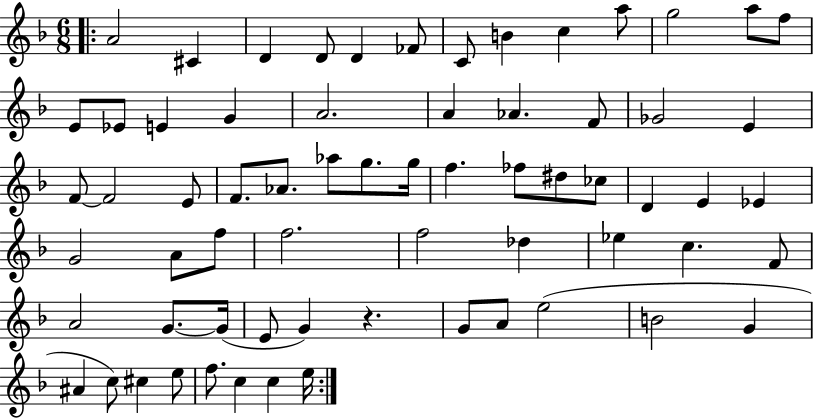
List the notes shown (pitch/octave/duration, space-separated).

A4/h C#4/q D4/q D4/e D4/q Fb4/e C4/e B4/q C5/q A5/e G5/h A5/e F5/e E4/e Eb4/e E4/q G4/q A4/h. A4/q Ab4/q. F4/e Gb4/h E4/q F4/e F4/h E4/e F4/e. Ab4/e. Ab5/e G5/e. G5/s F5/q. Fb5/e D#5/e Cb5/e D4/q E4/q Eb4/q G4/h A4/e F5/e F5/h. F5/h Db5/q Eb5/q C5/q. F4/e A4/h G4/e. G4/s E4/e G4/q R/q. G4/e A4/e E5/h B4/h G4/q A#4/q C5/e C#5/q E5/e F5/e. C5/q C5/q E5/s